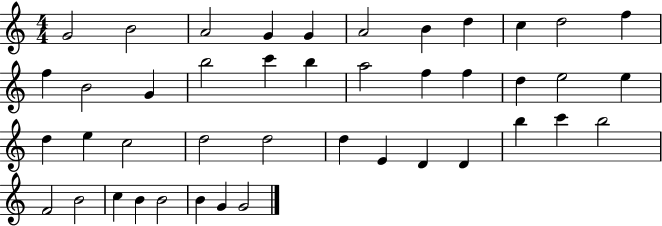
{
  \clef treble
  \numericTimeSignature
  \time 4/4
  \key c \major
  g'2 b'2 | a'2 g'4 g'4 | a'2 b'4 d''4 | c''4 d''2 f''4 | \break f''4 b'2 g'4 | b''2 c'''4 b''4 | a''2 f''4 f''4 | d''4 e''2 e''4 | \break d''4 e''4 c''2 | d''2 d''2 | d''4 e'4 d'4 d'4 | b''4 c'''4 b''2 | \break f'2 b'2 | c''4 b'4 b'2 | b'4 g'4 g'2 | \bar "|."
}